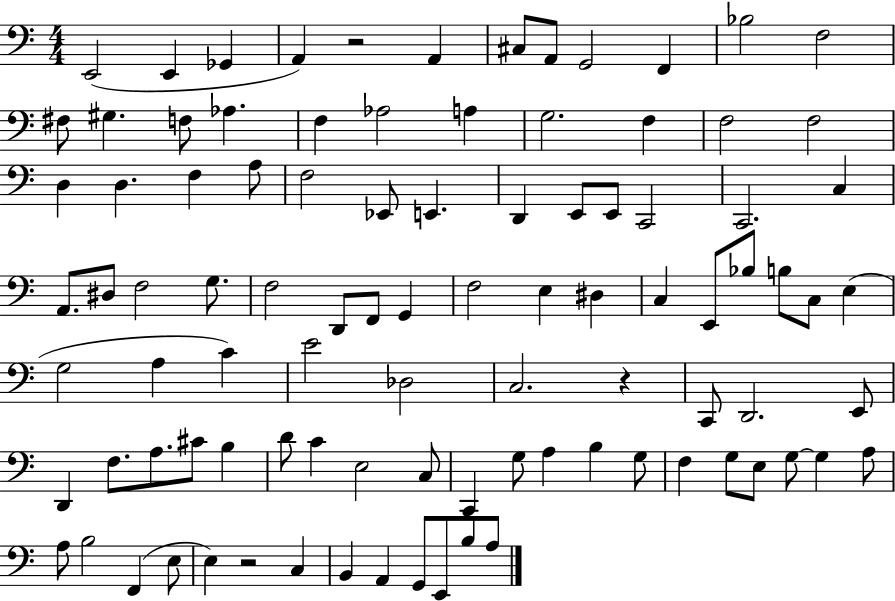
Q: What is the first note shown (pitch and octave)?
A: E2